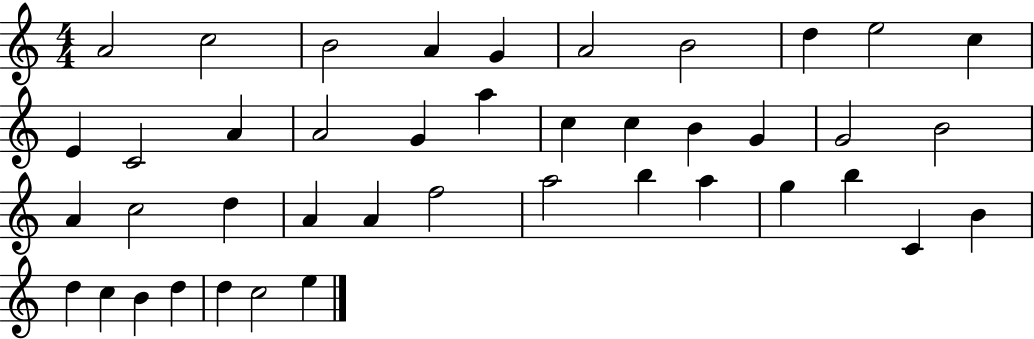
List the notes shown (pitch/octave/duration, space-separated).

A4/h C5/h B4/h A4/q G4/q A4/h B4/h D5/q E5/h C5/q E4/q C4/h A4/q A4/h G4/q A5/q C5/q C5/q B4/q G4/q G4/h B4/h A4/q C5/h D5/q A4/q A4/q F5/h A5/h B5/q A5/q G5/q B5/q C4/q B4/q D5/q C5/q B4/q D5/q D5/q C5/h E5/q